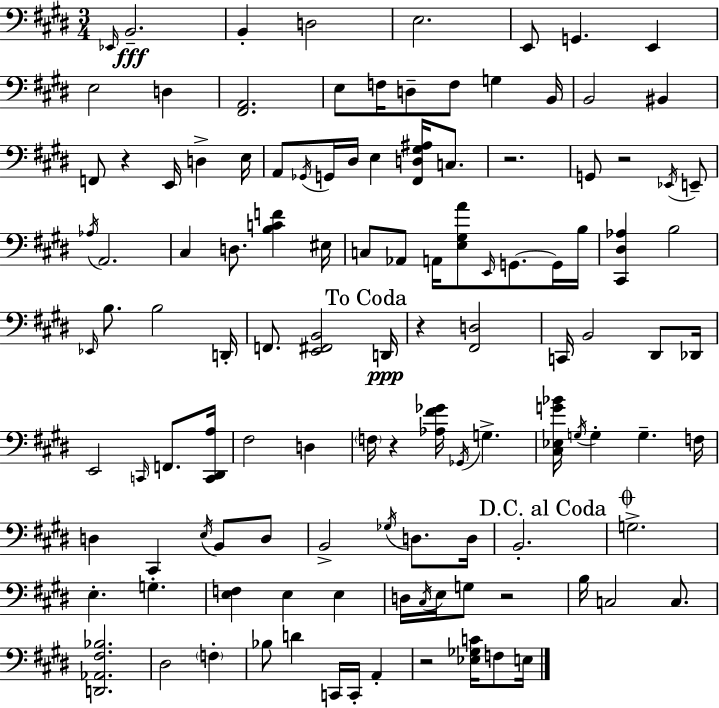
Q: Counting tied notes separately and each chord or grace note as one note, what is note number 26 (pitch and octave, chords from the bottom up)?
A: G2